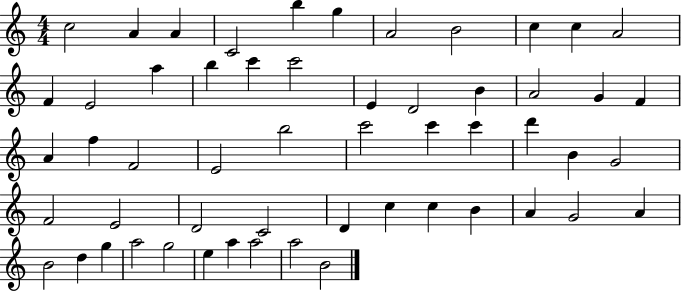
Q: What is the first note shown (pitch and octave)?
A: C5